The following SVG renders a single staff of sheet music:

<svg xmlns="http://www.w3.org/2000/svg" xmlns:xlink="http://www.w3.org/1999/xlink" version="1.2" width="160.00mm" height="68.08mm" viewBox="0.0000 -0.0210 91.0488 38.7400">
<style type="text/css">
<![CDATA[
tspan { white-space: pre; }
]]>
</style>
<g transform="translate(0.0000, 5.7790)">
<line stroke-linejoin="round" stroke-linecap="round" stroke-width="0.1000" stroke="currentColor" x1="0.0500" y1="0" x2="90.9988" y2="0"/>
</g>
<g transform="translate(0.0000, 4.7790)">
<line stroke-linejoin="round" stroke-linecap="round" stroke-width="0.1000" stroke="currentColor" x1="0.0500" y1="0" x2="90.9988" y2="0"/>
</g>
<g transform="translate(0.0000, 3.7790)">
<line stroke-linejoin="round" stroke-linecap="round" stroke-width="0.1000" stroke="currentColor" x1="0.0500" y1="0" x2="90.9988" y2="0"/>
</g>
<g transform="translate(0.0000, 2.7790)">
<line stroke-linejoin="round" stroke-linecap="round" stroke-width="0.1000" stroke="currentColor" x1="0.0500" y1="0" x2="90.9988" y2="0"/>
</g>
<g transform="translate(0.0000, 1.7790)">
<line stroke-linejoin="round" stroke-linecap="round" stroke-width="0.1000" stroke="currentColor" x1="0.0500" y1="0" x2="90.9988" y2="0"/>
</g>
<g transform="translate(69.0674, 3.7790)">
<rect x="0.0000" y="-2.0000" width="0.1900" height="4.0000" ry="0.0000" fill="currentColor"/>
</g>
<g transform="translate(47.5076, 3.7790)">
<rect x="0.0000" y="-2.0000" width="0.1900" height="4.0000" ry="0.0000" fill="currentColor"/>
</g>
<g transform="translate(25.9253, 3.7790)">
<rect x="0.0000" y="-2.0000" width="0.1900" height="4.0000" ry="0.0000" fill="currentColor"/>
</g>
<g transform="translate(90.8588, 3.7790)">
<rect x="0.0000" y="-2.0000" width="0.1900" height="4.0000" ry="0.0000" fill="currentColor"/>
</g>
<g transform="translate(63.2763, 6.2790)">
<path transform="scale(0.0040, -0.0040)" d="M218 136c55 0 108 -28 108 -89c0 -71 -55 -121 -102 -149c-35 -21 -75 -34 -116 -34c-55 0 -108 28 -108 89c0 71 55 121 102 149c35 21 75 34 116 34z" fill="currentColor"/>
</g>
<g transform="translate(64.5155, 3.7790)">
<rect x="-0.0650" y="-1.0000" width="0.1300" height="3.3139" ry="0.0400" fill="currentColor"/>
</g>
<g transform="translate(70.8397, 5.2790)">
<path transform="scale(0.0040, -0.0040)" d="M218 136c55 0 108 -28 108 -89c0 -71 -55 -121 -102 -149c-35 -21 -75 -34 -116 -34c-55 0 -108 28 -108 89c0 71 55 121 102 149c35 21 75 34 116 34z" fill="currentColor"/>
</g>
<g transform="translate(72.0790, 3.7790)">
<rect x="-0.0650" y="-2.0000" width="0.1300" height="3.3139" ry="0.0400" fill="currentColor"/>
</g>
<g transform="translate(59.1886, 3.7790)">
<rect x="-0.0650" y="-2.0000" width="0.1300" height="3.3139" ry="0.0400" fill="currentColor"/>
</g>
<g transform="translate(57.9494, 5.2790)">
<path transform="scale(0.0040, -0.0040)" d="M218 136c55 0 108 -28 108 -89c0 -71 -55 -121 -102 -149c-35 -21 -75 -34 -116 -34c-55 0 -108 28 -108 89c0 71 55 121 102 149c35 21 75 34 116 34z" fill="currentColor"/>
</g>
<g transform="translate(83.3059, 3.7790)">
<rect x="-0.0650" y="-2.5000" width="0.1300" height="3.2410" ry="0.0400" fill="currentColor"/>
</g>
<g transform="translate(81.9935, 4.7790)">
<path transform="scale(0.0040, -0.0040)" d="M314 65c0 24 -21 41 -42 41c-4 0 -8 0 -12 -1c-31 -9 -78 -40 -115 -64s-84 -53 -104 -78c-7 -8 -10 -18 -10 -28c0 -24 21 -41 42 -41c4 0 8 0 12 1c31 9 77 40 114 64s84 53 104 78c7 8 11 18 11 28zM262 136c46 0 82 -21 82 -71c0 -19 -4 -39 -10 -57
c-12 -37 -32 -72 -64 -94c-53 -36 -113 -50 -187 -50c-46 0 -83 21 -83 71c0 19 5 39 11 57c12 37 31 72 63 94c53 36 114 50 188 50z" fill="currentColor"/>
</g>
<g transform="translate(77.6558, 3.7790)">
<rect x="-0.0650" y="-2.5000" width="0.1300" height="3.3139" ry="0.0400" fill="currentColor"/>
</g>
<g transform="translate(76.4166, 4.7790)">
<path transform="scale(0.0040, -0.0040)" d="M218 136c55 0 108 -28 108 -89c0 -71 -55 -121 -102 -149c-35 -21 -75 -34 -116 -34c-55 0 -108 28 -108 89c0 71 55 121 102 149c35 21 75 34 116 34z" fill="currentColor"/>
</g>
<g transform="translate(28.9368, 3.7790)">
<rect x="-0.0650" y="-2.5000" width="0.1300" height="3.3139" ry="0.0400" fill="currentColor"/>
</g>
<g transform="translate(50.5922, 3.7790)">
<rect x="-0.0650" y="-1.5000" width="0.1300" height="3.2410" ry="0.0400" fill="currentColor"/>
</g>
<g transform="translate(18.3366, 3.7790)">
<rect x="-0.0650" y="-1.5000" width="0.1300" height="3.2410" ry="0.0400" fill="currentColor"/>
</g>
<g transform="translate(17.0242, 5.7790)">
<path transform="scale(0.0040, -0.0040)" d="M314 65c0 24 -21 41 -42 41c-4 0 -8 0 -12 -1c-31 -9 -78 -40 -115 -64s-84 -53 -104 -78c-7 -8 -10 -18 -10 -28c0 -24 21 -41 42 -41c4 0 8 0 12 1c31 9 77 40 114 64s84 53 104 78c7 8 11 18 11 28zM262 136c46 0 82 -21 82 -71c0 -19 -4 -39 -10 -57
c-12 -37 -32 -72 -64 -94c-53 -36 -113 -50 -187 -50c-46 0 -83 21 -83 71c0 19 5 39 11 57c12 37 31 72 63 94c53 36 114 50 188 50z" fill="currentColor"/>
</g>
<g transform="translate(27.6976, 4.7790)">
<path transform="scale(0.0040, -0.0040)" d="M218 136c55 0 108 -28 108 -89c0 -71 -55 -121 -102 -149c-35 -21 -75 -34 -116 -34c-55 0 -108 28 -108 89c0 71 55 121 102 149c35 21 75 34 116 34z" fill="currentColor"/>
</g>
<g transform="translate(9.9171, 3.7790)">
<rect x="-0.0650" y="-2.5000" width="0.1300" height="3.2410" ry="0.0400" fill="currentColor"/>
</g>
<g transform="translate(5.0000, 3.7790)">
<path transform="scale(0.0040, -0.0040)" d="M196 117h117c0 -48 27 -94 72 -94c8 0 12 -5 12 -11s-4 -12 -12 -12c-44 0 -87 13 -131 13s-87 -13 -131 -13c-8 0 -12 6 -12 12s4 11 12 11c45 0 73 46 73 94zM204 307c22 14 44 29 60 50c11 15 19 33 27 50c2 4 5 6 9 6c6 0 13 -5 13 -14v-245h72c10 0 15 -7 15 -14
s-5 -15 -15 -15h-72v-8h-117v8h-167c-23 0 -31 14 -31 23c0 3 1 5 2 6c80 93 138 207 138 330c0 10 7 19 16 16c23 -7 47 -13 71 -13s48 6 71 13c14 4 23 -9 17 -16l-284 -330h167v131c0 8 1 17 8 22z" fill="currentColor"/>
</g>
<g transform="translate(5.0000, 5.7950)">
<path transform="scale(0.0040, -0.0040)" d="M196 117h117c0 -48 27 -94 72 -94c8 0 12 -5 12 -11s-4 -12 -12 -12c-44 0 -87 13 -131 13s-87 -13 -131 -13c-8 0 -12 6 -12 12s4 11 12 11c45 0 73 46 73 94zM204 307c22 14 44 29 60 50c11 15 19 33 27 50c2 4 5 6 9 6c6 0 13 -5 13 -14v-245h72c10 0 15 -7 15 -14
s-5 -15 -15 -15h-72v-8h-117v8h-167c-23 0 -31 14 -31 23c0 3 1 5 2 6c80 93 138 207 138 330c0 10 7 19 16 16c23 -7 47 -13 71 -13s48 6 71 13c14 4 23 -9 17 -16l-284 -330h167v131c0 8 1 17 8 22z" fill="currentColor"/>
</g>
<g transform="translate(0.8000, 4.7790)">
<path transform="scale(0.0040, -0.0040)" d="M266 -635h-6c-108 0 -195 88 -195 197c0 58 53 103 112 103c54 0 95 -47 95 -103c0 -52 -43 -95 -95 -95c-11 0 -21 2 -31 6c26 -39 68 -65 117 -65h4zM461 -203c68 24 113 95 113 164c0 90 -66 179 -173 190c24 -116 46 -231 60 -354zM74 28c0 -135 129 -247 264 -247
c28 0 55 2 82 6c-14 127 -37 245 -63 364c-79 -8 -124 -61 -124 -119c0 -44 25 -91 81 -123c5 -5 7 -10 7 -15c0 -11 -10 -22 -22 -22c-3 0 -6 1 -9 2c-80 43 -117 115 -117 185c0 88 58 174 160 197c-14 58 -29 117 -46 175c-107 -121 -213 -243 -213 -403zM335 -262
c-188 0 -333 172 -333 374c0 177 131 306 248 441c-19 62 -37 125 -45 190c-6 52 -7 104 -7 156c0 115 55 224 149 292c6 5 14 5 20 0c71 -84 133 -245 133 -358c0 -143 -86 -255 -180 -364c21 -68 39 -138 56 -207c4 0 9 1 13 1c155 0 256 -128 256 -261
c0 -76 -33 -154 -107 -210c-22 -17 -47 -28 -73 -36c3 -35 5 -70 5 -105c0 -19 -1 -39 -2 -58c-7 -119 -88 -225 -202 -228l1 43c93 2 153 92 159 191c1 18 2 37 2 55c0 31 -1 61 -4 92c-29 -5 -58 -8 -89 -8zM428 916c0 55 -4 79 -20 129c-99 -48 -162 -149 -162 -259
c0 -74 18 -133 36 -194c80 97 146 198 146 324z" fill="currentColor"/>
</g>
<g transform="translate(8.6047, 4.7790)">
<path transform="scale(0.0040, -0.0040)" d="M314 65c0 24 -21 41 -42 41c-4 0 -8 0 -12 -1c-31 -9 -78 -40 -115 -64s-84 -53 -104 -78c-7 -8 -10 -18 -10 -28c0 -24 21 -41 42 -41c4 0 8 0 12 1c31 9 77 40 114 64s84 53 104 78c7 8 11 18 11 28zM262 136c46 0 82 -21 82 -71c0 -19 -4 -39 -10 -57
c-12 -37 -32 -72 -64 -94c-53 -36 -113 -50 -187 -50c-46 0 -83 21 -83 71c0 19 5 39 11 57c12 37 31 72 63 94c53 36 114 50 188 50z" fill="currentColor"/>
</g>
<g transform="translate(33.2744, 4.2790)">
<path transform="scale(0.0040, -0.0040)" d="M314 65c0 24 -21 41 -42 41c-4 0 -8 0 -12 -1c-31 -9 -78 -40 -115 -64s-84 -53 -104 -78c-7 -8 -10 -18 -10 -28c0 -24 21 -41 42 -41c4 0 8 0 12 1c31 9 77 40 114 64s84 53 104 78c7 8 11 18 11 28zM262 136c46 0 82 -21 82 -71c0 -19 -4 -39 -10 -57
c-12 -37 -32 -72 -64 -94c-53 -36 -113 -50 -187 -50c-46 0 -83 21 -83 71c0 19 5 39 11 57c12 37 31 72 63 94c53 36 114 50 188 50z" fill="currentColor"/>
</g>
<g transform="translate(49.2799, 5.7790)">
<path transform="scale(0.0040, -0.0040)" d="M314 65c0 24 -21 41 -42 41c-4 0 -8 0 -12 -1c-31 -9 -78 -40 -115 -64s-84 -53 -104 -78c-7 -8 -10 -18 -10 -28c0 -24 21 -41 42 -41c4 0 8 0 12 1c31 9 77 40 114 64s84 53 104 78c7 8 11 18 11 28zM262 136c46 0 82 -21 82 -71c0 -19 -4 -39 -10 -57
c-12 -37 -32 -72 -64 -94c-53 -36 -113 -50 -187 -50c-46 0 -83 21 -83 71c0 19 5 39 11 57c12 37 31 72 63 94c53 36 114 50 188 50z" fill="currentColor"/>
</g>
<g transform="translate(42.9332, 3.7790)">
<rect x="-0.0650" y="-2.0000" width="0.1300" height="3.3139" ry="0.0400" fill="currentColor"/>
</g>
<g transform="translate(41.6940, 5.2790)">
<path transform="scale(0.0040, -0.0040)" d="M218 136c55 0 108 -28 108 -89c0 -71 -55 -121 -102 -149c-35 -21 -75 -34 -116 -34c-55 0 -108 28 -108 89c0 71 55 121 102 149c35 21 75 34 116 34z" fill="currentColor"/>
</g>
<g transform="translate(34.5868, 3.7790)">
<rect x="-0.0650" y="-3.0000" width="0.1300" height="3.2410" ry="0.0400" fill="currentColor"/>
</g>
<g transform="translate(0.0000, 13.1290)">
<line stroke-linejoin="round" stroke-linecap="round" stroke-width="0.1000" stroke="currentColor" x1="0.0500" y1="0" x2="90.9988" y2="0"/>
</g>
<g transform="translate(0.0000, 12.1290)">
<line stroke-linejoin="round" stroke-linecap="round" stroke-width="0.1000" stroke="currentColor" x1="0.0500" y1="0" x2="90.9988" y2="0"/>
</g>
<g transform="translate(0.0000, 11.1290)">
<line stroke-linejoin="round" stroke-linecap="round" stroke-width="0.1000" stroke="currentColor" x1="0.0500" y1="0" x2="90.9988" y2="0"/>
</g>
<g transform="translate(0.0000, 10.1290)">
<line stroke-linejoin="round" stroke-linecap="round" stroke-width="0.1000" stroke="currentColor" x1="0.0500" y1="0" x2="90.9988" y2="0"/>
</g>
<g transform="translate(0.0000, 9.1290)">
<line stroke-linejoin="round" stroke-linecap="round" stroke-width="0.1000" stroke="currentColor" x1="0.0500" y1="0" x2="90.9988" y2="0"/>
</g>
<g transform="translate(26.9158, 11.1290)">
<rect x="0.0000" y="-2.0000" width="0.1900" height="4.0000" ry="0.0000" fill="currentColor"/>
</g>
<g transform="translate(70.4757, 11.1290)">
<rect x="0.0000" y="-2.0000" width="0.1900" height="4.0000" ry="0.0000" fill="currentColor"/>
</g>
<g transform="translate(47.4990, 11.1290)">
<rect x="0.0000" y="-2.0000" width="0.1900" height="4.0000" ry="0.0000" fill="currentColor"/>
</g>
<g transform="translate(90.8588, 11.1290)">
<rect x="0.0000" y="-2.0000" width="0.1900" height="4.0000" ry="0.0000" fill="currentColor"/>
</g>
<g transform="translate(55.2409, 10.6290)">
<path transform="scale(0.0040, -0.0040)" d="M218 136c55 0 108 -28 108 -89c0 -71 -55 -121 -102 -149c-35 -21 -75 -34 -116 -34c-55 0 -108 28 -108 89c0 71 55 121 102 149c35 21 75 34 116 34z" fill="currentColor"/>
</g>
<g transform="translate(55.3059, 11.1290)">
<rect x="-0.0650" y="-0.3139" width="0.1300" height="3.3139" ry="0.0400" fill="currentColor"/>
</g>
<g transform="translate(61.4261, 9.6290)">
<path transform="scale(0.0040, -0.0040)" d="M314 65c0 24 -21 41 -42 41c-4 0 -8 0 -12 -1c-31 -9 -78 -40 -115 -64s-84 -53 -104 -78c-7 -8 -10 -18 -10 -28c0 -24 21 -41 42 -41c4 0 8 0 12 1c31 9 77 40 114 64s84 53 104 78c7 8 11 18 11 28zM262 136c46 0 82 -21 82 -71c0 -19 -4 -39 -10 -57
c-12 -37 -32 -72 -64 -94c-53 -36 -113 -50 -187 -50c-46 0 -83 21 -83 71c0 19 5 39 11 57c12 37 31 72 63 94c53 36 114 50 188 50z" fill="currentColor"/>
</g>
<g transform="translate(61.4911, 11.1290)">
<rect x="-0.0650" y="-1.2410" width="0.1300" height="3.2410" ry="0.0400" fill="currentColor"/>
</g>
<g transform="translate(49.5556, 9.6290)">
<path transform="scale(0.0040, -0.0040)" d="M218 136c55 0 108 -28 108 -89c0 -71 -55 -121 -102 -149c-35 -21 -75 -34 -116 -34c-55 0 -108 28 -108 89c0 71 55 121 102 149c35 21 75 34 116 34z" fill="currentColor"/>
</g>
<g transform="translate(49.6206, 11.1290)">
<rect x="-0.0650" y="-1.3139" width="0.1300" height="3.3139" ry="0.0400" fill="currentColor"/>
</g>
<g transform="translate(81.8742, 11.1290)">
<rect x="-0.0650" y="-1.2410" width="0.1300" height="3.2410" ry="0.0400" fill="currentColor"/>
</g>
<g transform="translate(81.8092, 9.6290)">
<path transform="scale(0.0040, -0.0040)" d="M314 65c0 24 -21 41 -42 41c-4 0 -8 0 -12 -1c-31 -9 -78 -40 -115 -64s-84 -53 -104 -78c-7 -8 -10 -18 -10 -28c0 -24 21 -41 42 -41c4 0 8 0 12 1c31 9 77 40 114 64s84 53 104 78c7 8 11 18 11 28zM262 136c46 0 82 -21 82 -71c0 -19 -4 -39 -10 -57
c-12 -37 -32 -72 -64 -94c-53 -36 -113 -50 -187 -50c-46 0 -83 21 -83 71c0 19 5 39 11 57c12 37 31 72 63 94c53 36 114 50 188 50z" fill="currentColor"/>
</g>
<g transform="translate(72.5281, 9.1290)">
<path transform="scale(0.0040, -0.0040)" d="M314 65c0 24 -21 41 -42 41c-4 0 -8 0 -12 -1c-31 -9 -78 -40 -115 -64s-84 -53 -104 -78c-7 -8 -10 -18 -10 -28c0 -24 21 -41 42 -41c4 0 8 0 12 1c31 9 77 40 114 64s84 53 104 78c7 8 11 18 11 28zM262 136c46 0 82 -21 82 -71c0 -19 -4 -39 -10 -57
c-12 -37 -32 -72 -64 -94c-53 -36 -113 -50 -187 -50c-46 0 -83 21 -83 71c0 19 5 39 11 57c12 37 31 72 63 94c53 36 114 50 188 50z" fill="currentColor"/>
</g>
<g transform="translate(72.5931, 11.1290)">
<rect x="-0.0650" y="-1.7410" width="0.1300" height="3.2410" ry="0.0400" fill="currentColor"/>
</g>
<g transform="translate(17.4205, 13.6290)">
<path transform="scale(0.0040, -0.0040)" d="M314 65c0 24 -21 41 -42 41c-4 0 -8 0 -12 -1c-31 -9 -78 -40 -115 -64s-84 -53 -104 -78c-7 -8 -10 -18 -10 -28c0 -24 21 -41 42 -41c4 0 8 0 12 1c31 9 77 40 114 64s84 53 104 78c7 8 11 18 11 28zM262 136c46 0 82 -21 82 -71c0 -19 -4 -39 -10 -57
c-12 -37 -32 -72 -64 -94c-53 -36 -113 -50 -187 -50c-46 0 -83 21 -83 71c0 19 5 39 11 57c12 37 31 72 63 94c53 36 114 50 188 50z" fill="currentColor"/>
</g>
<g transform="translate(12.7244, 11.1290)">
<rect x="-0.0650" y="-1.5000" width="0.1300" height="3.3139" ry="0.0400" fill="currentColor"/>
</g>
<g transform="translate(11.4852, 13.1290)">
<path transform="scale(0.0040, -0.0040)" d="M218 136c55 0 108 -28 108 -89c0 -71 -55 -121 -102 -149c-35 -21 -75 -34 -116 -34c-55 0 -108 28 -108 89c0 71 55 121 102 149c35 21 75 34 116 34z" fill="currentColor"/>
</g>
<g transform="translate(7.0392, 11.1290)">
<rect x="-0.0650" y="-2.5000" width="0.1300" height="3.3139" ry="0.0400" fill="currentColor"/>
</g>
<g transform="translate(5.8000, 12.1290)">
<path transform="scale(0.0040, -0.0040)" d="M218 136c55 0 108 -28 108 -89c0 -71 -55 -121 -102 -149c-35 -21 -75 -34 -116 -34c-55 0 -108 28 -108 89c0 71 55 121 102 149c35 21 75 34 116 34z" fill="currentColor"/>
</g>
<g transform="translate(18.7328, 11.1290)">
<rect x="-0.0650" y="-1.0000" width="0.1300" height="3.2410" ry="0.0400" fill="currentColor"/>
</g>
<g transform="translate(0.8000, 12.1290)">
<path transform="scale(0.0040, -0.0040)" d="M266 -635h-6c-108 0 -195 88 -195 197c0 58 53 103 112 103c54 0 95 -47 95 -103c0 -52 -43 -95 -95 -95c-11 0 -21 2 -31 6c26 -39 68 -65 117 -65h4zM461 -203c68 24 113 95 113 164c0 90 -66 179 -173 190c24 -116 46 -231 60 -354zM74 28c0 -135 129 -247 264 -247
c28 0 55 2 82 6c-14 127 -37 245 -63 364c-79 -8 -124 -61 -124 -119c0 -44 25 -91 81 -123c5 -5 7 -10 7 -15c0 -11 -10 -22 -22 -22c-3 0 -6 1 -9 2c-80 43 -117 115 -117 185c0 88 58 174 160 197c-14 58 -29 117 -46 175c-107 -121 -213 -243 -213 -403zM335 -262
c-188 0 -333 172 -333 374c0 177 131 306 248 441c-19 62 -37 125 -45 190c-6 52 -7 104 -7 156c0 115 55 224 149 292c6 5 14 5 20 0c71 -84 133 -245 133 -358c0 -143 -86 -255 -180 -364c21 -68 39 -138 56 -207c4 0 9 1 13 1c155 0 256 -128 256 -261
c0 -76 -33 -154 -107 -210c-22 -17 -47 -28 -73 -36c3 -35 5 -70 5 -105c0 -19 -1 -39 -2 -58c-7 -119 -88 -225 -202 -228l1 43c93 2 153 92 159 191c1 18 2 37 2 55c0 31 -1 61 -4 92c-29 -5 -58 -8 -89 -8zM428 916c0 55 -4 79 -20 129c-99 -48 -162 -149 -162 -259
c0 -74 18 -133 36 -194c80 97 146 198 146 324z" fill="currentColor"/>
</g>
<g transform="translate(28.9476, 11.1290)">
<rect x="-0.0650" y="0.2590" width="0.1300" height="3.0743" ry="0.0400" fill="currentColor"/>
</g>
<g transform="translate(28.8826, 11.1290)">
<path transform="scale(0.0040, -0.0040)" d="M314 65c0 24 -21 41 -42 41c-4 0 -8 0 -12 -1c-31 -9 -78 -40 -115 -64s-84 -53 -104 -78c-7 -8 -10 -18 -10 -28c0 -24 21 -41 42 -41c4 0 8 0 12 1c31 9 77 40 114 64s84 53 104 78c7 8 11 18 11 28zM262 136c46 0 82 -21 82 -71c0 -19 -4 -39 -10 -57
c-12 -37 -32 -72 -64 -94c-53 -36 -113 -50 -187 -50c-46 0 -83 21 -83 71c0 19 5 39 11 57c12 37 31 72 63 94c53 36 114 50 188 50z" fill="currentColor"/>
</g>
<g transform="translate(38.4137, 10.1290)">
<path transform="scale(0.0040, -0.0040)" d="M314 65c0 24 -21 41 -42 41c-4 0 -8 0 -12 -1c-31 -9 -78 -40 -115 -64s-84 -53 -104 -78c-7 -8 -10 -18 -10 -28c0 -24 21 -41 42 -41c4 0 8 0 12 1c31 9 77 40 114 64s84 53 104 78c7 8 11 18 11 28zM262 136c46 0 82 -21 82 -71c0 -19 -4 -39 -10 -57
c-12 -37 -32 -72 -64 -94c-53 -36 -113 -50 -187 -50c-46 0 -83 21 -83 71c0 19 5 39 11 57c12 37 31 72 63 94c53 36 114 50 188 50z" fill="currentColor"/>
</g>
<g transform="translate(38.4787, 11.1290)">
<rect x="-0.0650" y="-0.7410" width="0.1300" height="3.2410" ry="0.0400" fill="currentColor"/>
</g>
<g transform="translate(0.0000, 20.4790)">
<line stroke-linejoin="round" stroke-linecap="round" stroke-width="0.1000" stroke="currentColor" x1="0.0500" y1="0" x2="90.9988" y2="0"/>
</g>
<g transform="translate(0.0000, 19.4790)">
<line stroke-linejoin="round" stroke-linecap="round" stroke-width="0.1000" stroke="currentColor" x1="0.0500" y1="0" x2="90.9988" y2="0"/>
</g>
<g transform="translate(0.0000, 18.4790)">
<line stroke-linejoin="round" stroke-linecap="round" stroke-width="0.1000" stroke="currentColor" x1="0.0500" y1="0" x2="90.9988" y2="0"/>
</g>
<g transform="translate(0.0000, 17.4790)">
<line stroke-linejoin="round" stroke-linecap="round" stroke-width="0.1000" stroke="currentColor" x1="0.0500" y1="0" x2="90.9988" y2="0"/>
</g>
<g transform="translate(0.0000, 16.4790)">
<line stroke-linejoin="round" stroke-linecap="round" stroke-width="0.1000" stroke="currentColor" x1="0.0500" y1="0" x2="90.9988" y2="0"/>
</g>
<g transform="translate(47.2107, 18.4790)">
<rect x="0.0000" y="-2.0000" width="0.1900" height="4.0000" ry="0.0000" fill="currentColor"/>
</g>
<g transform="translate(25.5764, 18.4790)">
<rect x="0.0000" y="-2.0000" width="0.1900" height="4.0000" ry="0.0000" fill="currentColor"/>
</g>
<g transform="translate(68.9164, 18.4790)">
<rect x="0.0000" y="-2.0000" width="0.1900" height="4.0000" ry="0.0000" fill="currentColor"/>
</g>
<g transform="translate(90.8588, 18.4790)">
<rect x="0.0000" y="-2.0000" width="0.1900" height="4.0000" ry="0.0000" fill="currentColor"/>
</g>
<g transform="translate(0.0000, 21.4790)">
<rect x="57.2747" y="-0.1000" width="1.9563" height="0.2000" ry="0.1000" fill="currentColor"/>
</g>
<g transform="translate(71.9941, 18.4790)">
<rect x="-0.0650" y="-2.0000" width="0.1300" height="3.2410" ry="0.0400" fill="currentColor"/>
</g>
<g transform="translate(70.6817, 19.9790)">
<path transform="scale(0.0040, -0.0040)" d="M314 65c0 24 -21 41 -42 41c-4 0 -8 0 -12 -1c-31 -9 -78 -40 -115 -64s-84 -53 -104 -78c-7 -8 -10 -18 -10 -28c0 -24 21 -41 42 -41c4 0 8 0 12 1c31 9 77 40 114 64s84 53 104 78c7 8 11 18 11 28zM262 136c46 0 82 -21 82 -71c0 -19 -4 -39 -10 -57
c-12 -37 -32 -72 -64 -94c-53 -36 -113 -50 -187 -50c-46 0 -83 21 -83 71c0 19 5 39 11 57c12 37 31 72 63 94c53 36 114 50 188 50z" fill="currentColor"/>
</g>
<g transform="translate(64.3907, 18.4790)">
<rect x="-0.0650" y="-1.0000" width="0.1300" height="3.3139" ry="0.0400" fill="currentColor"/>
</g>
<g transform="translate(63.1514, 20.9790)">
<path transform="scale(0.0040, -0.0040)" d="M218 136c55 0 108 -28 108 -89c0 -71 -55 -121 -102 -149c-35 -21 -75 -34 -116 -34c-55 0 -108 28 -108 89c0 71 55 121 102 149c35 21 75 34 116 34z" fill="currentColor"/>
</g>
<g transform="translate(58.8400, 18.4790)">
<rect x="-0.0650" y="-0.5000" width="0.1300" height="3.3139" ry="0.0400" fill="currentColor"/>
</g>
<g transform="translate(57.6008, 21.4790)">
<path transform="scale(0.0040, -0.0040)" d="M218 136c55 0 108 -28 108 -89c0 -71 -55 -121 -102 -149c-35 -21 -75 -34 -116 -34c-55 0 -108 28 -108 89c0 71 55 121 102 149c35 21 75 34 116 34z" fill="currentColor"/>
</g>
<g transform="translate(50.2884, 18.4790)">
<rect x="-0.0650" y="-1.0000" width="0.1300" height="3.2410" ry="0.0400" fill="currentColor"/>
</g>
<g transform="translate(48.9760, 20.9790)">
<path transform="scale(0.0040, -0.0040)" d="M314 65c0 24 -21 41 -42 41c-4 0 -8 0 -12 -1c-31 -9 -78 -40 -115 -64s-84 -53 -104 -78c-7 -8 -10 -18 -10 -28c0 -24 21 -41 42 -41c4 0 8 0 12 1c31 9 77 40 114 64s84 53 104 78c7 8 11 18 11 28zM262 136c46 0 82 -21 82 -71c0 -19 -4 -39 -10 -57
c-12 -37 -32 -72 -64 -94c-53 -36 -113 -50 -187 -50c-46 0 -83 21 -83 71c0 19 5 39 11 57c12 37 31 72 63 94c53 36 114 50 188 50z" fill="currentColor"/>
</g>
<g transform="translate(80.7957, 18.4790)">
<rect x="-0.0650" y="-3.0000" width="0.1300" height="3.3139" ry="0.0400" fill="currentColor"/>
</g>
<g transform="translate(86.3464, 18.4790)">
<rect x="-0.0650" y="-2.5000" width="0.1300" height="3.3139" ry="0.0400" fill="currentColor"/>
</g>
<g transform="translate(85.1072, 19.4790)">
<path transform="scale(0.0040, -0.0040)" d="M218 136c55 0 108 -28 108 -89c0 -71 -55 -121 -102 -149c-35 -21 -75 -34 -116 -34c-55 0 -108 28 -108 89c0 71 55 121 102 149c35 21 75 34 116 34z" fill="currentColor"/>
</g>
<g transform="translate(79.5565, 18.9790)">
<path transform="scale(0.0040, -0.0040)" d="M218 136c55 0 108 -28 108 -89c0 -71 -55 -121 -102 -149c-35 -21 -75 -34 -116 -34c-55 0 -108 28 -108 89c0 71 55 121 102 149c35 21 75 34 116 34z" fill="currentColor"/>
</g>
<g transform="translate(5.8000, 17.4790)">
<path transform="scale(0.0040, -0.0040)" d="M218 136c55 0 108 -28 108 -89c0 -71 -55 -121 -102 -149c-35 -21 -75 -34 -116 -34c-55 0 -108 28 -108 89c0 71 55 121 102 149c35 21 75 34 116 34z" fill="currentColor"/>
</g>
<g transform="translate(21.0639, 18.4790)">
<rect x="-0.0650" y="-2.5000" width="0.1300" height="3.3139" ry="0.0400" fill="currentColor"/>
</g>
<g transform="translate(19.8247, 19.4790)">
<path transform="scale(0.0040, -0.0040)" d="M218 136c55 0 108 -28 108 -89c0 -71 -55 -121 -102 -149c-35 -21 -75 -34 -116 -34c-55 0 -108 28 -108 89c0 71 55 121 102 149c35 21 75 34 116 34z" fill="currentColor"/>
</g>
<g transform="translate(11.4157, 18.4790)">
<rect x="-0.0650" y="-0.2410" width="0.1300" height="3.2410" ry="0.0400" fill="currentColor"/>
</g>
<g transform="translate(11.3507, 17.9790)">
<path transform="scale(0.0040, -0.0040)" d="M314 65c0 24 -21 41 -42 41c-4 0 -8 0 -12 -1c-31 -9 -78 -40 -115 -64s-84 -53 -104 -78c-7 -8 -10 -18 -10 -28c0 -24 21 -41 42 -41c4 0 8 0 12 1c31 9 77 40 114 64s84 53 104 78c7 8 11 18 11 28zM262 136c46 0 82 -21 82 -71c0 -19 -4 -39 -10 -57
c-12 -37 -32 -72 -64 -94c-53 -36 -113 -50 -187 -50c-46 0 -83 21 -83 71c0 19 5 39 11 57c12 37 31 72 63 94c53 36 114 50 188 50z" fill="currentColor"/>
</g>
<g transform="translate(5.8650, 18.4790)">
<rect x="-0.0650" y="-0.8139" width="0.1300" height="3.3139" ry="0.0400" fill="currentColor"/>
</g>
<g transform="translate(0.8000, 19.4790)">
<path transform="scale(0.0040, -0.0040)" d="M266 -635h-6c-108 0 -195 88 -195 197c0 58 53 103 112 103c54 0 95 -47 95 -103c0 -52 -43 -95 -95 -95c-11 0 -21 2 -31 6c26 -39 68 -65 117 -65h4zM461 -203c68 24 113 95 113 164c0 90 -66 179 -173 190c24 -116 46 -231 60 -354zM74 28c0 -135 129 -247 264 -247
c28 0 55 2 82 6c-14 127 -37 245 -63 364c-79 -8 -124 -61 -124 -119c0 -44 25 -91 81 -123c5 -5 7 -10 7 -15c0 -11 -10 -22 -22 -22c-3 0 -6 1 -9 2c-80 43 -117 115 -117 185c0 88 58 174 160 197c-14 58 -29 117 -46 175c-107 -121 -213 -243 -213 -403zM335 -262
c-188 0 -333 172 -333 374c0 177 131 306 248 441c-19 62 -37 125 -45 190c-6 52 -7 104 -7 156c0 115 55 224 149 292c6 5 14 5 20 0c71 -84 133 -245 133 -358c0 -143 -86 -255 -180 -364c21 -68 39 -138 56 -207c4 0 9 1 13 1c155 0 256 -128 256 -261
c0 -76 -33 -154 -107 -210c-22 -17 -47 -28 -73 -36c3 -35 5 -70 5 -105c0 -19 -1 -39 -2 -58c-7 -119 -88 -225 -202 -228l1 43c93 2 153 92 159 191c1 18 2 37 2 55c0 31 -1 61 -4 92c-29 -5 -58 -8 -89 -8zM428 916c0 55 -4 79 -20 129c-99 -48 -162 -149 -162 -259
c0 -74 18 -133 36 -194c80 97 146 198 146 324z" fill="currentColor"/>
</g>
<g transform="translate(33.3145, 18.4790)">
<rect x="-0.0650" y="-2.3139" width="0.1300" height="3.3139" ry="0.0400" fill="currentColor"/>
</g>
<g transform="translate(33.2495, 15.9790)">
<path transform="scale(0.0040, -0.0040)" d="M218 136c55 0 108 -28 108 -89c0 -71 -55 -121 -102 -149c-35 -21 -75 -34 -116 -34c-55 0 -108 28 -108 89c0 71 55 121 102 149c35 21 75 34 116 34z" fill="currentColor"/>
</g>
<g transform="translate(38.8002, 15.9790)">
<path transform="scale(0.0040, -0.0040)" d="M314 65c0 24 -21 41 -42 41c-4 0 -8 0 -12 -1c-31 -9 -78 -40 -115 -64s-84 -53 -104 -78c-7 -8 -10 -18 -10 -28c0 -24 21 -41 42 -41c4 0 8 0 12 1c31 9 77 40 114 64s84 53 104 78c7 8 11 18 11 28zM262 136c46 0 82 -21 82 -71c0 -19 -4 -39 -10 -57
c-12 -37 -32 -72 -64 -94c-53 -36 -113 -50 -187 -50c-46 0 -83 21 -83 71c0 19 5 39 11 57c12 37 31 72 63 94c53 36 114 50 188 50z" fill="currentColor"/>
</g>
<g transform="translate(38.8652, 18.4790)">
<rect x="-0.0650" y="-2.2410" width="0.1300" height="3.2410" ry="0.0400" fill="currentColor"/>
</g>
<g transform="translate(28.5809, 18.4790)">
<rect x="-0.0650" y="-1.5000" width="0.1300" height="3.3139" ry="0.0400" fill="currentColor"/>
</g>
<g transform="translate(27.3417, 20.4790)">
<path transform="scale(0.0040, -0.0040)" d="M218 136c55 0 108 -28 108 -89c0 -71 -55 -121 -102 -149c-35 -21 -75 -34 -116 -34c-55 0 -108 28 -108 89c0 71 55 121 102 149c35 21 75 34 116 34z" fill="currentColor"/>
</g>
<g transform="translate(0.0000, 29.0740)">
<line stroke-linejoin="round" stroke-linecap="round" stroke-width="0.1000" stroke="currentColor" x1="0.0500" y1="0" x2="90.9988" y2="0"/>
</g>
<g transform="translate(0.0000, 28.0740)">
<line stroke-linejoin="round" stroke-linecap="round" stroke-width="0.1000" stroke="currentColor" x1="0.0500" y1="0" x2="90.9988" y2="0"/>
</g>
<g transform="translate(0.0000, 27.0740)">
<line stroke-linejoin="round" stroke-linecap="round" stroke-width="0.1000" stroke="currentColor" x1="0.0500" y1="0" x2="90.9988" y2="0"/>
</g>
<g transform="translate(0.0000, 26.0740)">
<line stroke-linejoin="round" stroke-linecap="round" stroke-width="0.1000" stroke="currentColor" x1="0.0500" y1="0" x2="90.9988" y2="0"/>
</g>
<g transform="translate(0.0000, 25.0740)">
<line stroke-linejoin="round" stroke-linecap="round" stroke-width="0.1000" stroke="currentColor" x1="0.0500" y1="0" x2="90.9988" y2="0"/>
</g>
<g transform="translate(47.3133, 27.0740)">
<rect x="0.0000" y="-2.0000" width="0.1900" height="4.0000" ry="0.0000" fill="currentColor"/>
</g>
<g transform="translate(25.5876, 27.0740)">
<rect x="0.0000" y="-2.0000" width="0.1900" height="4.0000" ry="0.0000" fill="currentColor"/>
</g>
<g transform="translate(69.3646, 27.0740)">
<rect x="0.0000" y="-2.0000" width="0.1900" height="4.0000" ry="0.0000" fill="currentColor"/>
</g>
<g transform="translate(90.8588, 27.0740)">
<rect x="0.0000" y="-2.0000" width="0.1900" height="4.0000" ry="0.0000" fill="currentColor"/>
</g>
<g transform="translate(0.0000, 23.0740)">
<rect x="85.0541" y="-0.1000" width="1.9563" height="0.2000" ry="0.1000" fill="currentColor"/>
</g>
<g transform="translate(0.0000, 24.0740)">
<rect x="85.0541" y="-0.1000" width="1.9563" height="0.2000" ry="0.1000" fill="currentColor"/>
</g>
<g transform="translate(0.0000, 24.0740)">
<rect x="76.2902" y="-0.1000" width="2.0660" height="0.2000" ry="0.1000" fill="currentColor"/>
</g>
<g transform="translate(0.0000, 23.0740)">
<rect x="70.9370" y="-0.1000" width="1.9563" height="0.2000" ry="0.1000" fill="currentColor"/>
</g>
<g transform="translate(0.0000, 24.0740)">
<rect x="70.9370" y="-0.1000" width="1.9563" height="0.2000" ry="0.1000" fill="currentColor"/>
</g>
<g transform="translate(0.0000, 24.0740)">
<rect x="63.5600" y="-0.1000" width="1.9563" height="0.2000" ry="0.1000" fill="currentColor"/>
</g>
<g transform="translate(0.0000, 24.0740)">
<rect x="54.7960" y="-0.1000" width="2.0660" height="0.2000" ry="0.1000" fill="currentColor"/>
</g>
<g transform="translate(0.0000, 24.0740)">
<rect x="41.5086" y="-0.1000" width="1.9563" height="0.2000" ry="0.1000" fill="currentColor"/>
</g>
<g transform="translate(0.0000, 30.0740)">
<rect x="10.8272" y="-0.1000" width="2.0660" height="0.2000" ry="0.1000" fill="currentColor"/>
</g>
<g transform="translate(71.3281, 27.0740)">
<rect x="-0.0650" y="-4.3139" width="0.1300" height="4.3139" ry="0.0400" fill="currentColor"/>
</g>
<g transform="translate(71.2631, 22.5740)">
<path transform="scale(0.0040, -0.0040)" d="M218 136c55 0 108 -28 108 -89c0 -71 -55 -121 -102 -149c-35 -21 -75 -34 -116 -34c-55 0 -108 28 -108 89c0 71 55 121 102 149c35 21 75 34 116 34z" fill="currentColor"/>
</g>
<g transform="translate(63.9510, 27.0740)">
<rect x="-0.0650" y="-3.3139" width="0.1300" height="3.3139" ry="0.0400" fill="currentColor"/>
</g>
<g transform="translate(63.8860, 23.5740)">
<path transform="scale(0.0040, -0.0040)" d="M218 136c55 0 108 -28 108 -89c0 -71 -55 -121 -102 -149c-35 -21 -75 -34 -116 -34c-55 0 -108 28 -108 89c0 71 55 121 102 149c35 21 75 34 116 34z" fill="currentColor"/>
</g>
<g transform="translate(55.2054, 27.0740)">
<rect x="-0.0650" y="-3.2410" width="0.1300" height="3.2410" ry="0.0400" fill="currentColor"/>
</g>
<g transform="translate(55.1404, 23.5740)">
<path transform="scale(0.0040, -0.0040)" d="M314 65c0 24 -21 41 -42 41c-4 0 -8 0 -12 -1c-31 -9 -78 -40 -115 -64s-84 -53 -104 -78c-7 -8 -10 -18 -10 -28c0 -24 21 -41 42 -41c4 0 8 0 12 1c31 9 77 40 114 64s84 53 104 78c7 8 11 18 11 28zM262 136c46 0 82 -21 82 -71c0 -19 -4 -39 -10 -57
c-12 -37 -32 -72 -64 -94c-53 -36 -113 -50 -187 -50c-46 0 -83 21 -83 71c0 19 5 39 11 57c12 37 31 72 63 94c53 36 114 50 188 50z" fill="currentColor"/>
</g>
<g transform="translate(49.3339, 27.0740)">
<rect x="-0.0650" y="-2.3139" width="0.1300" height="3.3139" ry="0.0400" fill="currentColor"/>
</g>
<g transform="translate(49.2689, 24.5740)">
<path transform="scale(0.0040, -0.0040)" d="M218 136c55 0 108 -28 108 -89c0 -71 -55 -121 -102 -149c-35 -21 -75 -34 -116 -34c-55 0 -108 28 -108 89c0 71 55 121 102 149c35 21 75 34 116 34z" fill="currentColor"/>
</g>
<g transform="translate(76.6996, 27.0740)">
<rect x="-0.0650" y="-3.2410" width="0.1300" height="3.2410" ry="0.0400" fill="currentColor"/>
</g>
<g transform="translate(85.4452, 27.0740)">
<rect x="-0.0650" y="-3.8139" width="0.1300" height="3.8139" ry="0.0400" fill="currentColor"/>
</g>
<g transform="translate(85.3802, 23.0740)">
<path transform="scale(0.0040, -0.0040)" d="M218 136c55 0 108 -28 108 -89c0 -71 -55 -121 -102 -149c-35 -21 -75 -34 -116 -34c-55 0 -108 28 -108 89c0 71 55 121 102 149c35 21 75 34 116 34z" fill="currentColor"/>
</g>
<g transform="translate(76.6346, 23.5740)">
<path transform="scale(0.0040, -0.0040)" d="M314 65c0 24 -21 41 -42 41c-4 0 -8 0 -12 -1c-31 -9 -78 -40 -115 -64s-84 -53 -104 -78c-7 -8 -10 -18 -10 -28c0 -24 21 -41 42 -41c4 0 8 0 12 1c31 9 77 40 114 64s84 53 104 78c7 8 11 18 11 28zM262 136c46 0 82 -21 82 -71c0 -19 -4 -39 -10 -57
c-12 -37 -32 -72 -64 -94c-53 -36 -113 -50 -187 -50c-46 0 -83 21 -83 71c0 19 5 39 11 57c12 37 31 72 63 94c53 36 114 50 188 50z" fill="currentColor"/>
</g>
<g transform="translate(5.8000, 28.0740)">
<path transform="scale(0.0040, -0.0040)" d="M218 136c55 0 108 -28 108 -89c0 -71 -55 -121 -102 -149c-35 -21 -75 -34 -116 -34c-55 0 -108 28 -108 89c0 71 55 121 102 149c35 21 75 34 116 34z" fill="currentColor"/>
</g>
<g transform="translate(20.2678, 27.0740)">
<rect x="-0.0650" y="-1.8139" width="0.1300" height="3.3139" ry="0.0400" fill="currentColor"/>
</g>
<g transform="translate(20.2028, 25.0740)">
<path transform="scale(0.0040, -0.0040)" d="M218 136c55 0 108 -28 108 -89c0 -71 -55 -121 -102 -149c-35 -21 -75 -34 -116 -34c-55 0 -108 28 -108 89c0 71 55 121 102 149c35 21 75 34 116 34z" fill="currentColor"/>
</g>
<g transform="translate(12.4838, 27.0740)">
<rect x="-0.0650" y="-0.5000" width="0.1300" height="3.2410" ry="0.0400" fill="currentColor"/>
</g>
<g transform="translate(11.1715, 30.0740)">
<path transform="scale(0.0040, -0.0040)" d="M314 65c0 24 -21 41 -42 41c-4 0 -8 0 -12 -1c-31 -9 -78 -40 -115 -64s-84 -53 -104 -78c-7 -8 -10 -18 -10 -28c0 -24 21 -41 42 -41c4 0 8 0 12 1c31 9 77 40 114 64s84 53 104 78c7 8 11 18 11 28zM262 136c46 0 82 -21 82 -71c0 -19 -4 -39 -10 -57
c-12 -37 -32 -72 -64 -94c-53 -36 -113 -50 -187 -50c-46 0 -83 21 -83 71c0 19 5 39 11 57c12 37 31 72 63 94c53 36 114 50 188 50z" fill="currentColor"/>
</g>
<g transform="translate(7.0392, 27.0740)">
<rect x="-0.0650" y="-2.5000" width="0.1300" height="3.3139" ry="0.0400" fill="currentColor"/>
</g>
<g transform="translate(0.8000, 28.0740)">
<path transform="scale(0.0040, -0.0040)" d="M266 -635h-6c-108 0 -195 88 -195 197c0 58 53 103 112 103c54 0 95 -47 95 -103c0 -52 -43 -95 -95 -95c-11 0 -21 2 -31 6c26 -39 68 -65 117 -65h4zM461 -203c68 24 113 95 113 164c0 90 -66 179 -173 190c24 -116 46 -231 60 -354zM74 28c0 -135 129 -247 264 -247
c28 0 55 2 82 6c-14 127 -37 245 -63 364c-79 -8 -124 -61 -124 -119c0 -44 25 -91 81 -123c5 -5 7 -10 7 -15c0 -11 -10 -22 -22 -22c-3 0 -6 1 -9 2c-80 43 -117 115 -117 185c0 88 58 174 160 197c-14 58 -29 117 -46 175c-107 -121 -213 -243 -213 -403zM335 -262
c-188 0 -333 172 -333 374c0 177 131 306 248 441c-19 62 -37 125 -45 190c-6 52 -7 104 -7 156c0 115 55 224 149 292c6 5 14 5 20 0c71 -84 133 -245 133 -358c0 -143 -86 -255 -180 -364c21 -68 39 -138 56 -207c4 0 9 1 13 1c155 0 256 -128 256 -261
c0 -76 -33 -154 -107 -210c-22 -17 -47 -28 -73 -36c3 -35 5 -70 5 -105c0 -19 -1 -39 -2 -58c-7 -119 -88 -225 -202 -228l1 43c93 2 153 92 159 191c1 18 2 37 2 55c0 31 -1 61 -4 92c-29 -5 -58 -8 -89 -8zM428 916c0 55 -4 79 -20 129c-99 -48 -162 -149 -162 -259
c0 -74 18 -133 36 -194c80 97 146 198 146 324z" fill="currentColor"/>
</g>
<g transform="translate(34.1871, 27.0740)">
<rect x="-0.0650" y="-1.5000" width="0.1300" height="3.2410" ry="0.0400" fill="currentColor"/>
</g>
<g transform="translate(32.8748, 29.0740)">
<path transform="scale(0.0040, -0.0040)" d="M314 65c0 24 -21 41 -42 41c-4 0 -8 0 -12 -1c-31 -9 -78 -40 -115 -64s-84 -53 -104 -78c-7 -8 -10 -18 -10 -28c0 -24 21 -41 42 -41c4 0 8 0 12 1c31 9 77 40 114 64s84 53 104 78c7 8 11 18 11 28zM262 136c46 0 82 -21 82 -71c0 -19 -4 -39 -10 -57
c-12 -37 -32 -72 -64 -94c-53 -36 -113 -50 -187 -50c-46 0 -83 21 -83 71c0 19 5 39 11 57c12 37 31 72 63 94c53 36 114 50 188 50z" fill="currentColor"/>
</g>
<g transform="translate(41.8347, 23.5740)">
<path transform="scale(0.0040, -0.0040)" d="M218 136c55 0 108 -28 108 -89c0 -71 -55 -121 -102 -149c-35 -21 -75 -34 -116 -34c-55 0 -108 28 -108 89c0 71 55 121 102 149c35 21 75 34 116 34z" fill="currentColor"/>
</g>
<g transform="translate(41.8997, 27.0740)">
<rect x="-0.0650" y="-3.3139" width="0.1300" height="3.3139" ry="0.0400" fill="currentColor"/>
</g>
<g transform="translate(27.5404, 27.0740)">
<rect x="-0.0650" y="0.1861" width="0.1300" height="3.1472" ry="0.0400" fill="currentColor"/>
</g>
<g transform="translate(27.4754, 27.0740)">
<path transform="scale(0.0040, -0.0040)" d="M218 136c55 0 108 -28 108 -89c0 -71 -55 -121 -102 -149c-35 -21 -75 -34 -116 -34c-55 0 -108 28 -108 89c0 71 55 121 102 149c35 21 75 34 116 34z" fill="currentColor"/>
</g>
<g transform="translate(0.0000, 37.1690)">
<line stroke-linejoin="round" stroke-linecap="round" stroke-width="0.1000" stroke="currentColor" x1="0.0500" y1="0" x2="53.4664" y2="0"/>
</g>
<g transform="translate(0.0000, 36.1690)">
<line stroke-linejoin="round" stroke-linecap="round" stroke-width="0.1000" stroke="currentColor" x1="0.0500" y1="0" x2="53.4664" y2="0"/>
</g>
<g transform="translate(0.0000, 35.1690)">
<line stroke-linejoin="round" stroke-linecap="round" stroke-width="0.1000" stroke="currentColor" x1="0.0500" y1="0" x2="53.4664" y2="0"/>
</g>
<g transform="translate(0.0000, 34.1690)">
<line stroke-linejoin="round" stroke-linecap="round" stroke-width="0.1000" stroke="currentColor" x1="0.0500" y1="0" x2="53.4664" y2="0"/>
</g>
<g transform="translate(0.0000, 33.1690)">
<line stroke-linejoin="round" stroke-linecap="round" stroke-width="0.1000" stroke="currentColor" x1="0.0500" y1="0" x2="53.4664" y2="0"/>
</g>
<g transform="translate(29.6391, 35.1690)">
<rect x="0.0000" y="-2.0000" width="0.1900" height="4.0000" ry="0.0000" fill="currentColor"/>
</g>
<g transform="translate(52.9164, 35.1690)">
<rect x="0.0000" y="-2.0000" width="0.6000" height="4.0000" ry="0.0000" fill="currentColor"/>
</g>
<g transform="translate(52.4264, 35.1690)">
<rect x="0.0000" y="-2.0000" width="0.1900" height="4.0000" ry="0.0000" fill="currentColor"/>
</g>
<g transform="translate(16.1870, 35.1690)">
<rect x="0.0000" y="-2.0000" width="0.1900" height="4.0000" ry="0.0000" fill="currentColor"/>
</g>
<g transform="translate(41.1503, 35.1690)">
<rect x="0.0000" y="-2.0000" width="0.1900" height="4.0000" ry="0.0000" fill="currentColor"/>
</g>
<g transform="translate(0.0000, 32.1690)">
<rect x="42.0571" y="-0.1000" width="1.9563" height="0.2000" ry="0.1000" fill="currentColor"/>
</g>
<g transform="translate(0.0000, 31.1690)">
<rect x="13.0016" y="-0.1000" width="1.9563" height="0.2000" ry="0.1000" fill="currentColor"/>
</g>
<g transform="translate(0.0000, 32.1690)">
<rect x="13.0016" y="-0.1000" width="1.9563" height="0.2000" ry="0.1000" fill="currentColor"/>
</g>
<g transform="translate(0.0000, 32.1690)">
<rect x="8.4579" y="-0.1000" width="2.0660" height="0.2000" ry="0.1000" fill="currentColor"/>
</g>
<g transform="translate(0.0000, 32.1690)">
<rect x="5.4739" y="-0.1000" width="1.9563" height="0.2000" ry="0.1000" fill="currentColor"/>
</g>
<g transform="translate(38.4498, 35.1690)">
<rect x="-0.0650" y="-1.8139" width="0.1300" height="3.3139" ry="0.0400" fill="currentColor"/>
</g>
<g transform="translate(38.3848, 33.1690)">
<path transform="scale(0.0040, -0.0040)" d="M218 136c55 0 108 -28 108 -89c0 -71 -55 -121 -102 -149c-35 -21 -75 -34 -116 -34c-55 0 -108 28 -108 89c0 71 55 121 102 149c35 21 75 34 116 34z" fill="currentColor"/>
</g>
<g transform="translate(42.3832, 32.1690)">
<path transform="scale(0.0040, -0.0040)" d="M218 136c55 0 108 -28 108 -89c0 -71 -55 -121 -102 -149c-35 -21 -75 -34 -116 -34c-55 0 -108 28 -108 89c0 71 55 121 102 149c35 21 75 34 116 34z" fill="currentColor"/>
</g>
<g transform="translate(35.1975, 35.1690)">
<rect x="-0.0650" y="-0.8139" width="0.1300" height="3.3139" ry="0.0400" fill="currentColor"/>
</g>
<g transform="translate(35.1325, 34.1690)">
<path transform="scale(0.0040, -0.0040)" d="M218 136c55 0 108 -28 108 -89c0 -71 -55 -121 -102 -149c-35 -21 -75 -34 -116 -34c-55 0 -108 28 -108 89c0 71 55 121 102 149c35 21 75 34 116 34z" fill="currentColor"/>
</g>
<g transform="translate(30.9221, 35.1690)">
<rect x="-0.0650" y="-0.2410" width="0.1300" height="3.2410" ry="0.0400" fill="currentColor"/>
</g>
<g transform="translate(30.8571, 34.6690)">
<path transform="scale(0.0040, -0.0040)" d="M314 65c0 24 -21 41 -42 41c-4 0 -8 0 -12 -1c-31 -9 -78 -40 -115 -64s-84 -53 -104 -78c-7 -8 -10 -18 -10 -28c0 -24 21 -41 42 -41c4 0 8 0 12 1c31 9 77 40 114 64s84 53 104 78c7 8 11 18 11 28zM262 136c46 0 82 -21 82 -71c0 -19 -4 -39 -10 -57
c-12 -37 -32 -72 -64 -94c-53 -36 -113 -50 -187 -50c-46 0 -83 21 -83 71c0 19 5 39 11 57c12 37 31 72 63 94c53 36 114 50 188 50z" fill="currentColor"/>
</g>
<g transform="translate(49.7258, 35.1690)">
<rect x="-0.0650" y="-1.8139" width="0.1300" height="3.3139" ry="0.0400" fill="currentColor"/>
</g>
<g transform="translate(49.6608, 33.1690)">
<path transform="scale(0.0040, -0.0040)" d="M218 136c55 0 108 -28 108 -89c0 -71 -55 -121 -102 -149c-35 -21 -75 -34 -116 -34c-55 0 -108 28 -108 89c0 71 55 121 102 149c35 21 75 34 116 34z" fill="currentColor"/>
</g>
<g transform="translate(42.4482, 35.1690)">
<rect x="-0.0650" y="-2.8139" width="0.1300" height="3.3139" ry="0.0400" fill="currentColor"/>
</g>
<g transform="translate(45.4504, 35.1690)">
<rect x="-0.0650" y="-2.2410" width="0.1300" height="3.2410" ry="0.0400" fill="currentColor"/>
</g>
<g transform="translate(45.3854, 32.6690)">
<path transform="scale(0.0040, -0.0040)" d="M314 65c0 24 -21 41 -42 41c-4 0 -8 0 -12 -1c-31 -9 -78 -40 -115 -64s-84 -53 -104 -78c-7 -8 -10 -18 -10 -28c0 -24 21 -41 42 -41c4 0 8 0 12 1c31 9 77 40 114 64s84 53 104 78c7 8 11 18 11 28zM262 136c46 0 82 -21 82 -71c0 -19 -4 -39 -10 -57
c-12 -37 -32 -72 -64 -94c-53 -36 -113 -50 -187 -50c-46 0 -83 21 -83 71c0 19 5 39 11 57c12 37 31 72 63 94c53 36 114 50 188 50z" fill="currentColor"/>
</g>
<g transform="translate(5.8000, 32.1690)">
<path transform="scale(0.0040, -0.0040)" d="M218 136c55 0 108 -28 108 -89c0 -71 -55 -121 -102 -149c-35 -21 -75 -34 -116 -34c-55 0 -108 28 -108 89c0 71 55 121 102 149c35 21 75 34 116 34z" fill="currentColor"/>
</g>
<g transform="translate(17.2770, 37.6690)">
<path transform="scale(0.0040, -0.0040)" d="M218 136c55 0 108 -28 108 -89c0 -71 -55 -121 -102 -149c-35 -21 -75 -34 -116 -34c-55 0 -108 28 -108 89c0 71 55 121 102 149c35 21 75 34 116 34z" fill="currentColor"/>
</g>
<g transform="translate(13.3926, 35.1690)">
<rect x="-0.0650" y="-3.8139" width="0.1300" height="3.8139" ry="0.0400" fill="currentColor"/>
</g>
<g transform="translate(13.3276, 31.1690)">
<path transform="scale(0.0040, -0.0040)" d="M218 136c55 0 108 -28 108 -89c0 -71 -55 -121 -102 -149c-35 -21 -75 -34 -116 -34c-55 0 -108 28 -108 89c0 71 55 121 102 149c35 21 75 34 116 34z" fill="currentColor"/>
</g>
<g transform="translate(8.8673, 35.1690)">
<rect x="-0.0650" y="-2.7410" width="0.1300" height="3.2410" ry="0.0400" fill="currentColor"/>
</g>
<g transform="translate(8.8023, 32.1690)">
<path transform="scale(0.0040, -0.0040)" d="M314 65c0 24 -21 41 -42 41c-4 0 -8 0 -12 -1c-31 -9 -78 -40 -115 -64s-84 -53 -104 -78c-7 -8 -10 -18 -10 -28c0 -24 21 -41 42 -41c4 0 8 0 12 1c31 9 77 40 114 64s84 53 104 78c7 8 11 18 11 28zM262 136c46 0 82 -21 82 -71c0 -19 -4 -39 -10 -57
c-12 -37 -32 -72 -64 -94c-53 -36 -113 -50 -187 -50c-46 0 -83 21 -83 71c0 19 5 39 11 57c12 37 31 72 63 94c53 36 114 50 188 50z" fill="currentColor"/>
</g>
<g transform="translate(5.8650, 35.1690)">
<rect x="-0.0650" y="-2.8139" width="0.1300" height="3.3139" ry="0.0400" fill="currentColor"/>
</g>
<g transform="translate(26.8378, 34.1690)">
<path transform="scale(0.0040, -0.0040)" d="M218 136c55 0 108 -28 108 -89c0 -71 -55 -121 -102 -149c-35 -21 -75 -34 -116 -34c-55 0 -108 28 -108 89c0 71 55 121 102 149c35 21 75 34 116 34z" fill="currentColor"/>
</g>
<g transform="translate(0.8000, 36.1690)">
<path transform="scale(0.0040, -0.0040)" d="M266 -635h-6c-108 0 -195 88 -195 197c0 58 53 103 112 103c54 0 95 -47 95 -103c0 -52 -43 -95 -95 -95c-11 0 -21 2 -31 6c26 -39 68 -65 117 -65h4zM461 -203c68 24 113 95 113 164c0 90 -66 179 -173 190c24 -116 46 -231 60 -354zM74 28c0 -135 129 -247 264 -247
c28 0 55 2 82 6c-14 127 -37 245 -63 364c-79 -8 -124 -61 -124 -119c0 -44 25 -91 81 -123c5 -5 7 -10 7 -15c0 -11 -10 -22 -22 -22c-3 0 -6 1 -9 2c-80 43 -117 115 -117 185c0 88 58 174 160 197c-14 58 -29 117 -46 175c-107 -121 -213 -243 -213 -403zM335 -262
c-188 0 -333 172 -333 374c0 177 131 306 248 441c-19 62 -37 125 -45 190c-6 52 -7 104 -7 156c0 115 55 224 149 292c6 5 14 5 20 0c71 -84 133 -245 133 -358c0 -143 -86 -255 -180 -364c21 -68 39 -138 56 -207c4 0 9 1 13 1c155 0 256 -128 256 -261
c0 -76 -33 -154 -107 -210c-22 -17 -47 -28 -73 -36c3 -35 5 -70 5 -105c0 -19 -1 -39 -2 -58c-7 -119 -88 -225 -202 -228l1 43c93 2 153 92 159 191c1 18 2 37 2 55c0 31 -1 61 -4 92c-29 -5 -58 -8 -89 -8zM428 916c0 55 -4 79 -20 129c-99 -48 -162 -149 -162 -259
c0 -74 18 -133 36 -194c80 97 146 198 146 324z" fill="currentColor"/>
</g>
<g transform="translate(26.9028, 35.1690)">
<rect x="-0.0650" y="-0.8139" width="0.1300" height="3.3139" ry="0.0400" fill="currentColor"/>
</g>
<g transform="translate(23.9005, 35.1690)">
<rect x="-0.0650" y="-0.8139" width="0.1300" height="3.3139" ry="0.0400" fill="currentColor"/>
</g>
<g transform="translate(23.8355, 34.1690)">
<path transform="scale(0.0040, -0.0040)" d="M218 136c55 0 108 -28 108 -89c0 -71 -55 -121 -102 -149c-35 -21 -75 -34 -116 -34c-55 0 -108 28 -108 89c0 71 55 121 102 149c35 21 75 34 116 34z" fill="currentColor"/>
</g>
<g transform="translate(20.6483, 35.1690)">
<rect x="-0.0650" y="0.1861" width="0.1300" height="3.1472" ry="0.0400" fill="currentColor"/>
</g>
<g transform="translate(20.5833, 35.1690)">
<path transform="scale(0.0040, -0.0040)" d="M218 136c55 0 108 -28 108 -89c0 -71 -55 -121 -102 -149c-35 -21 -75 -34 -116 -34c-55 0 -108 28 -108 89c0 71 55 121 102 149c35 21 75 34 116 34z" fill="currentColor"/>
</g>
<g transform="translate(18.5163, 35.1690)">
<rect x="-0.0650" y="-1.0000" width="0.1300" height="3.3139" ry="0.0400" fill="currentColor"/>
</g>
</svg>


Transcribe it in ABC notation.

X:1
T:
M:4/4
L:1/8
K:C
G4 E4 | G2 A4 F2 | E4 F2 D2 | F2 G2 G4 |
G2 E2 D4 | B4 d4 | e2 c2 e4 | f4 e4 |
d2 c4 G2 | E2 g2 g4 | D4 C2 D2 | F4 A2 G2 |
G2 C4 f2 | B2 E4 b2 | g2 b4 b2 | d'2 b4 c'2 |
a2 a4 c'2 | D2 B2 d2 d2 | c4 d2 f2 | a2 g4 f2 |]